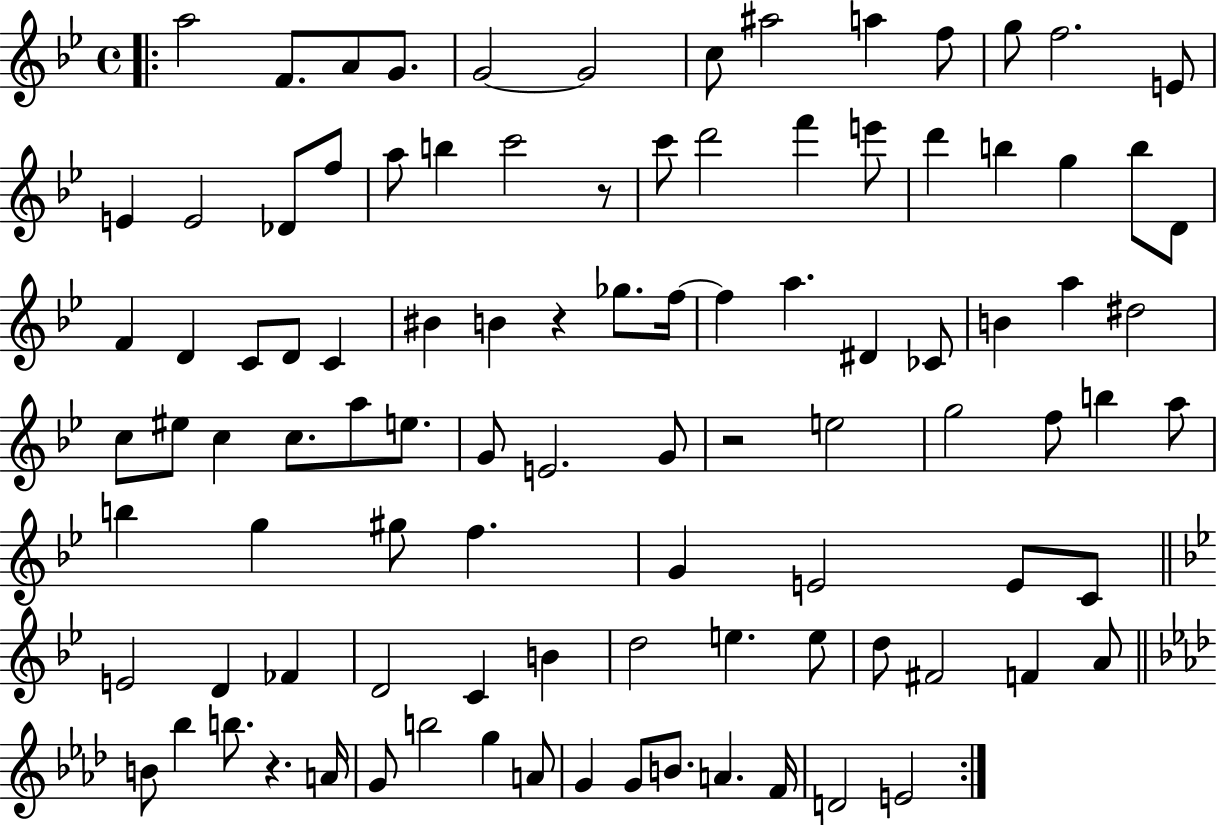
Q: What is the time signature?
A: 4/4